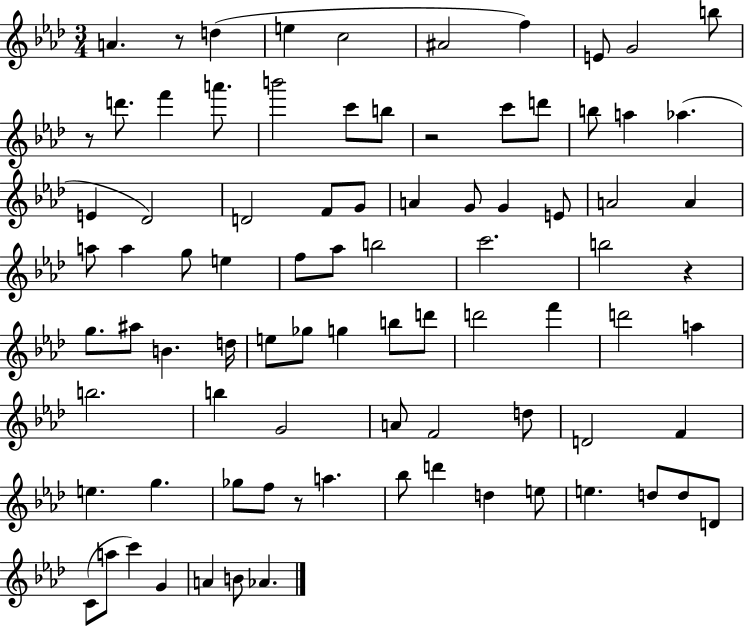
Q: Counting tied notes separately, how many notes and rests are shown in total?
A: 86